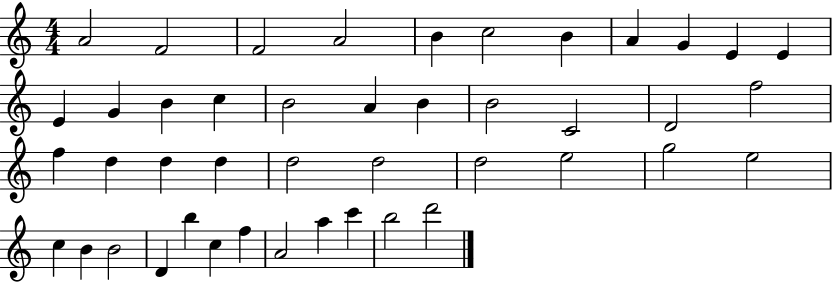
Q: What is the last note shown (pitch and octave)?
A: D6